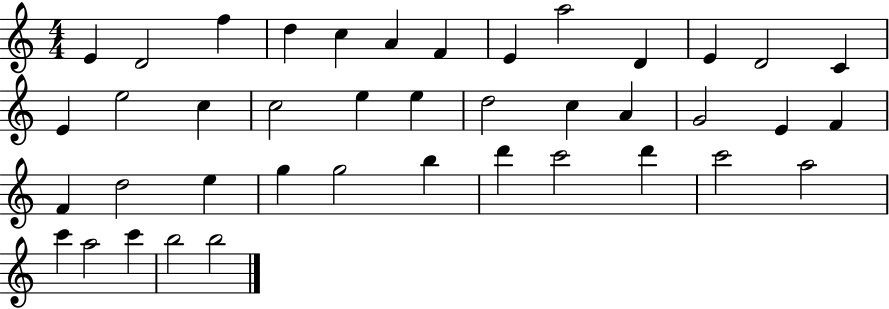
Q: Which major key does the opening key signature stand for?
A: C major